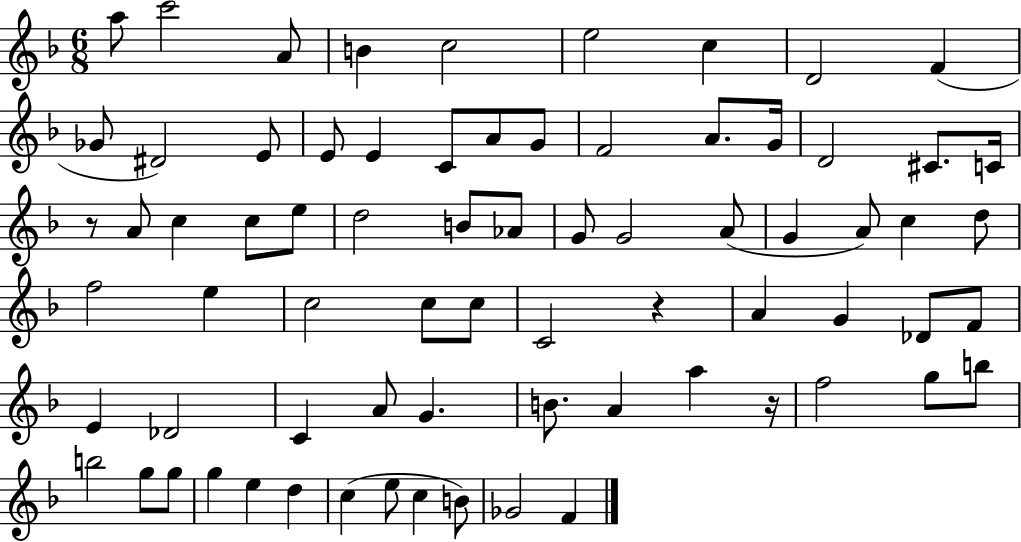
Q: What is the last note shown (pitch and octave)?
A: F4